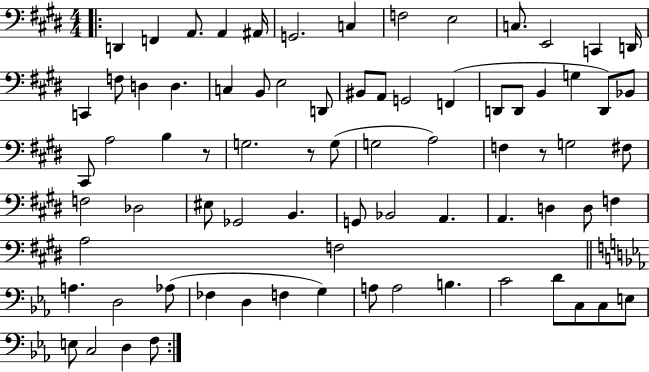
{
  \clef bass
  \numericTimeSignature
  \time 4/4
  \key e \major
  \repeat volta 2 { \bar ".|:" d,4 f,4 a,8. a,4 ais,16 | g,2. c4 | f2 e2 | c8. e,2 c,4 d,16 | \break c,4 f8 d4 d4. | c4 b,8 e2 d,8 | bis,8 a,8 g,2 f,4( | d,8 d,8 b,4 g4 d,8) bes,8 | \break cis,8 a2 b4 r8 | g2. r8 g8( | g2 a2) | f4 r8 g2 fis8 | \break f2 des2 | eis8 ges,2 b,4. | g,8 bes,2 a,4. | a,4. d4 d8 f4 | \break a2 f2 | \bar "||" \break \key ees \major a4. d2 aes8( | fes4 d4 f4 g4) | a8 a2 b4. | c'2 d'8 c8 c8 e8 | \break e8 c2 d4 f8 | }
}